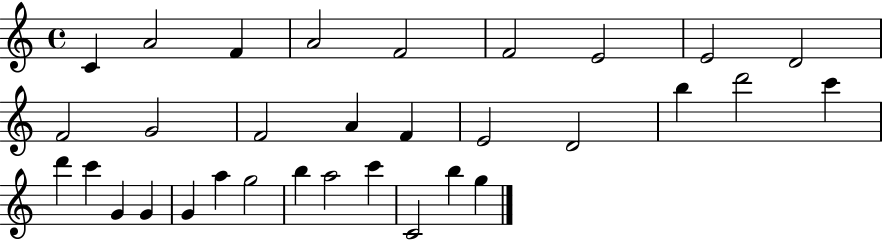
C4/q A4/h F4/q A4/h F4/h F4/h E4/h E4/h D4/h F4/h G4/h F4/h A4/q F4/q E4/h D4/h B5/q D6/h C6/q D6/q C6/q G4/q G4/q G4/q A5/q G5/h B5/q A5/h C6/q C4/h B5/q G5/q